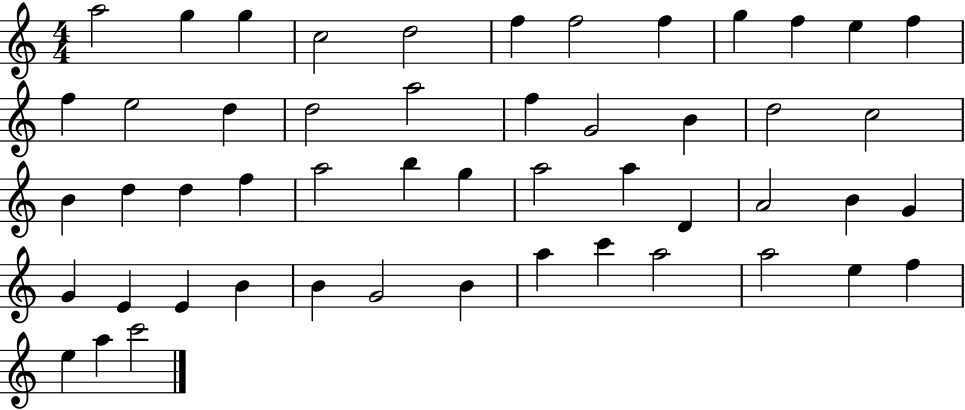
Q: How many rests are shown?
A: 0